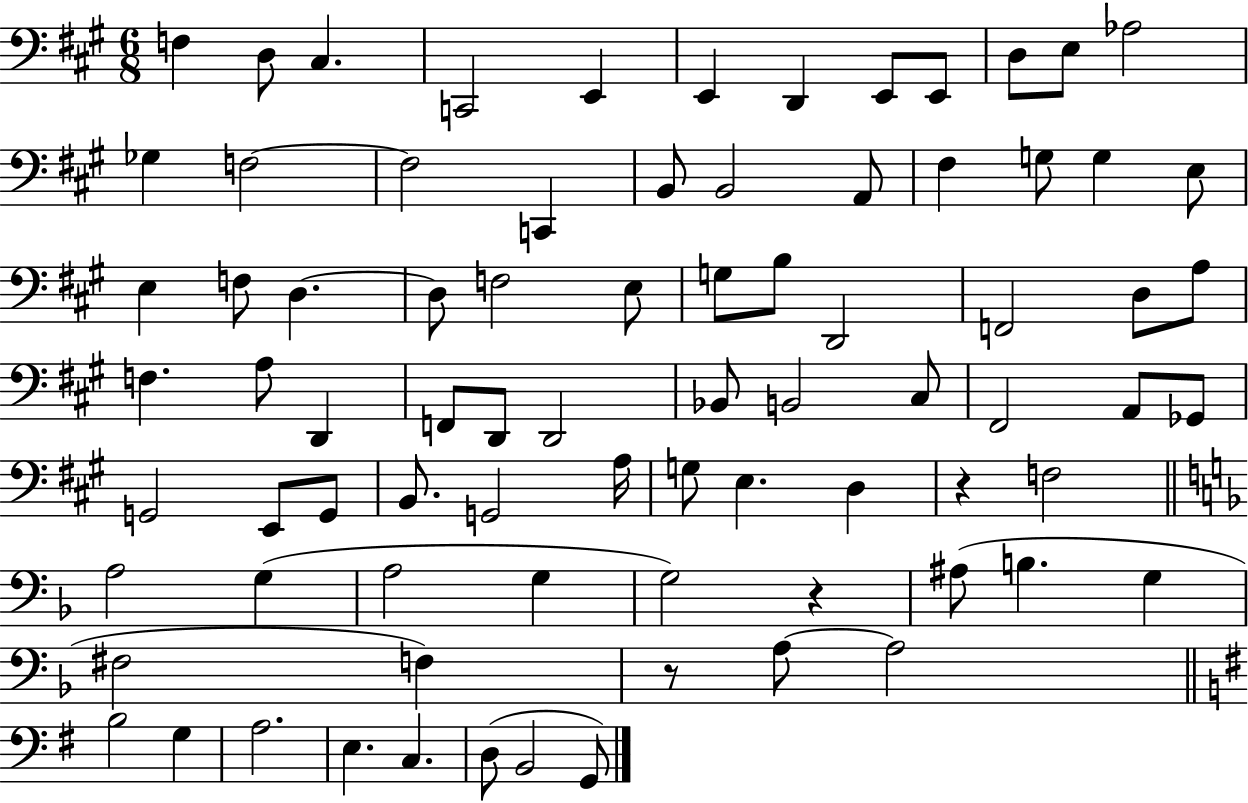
X:1
T:
M:6/8
L:1/8
K:A clef=bass
=F,2 D, C,3 | =C,,4 E,,2 | E,,2 D,,2 E,, E,, | D, E, _A,4 |
_G,2 =F,4- | =F,4 =C,,2 | B,, B,,4 A,, | F,2 =G, =G,2 E, |
E,2 =F, D,3- | D, =F,4 E, | =G, B, D,,4 | =F,,4 D, A, |
=F,3 A, D,,2 | =F,, D,, D,,4 | _B,, =B,,4 C, | F,,4 A,, _G,, |
=G,,4 E,, =G,, | B,,3/2 =G,,4 A,/2 | =G, E,3 D,2 | z2 =F,4 ||
K:F clef=bass
A,4 (G,2 | A,4 G,2 | G,4) z2 | (^A, =B,3 G,2 |
^F,4 =F,2) | z A,- A,4 ||
K:G clef=bass
B,4 G,2 | A,6 | E,3 C,3 | (D, B,,4 G,,) |]